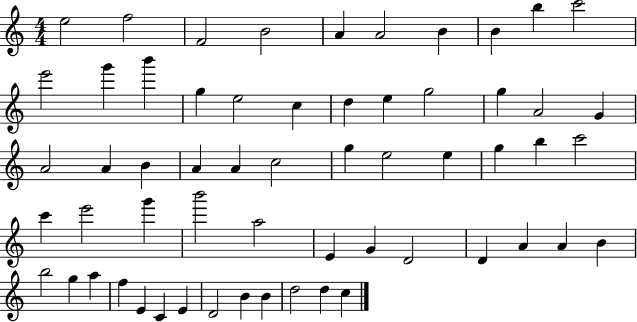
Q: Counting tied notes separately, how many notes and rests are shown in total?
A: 59